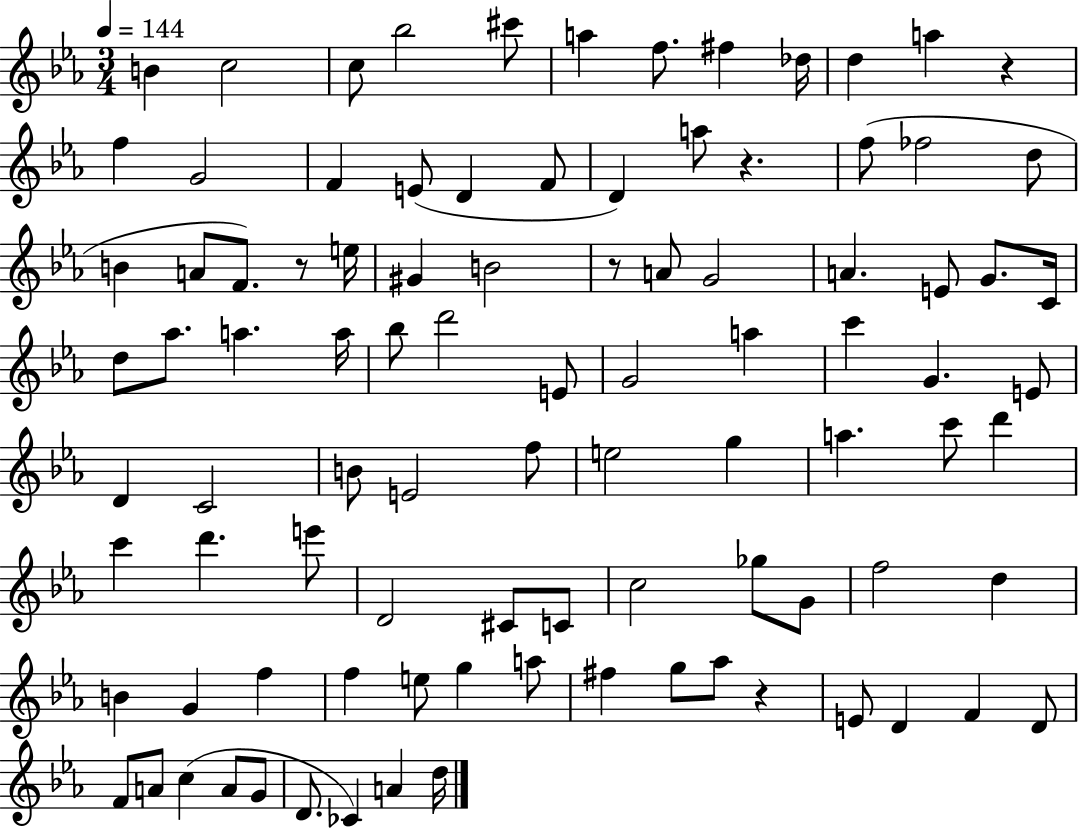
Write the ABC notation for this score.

X:1
T:
M:3/4
L:1/8
Q:1/4=144
K:Eb
=B2 c4 | c b4 ^c' | =a2 f3/2 ^f2 _d/2 | d2 =a2 z2 |
f2 G4 | F2 (=E D2 F | D2) =a z3 | (f _f4 d |
=B2 =A F3/2) z =e/2 | ^G2 =B4 | z =A G4 | =A3 =E G3/2 C/2 |
d a3/2 =a3 =a/2 | b d'4 =E | G4 =a2 | c'2 G3 =E |
D2 C4 | =B =E4 f | =e4 g2 | =a3 c' d'2 |
c'2 d'3 =e' | D4 ^C =C | c4 _g =G | f4 d2 |
=B2 G2 f2 | f2 =e g2 =a | ^f2 g a z2 | =E D2 F2 D |
F =A (c2 =A G | D3/2 _C2) =A2 d/2 |]